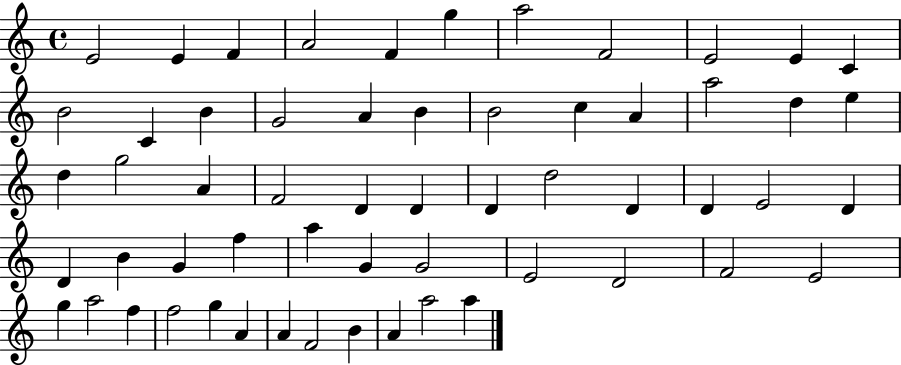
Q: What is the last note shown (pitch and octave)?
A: A5